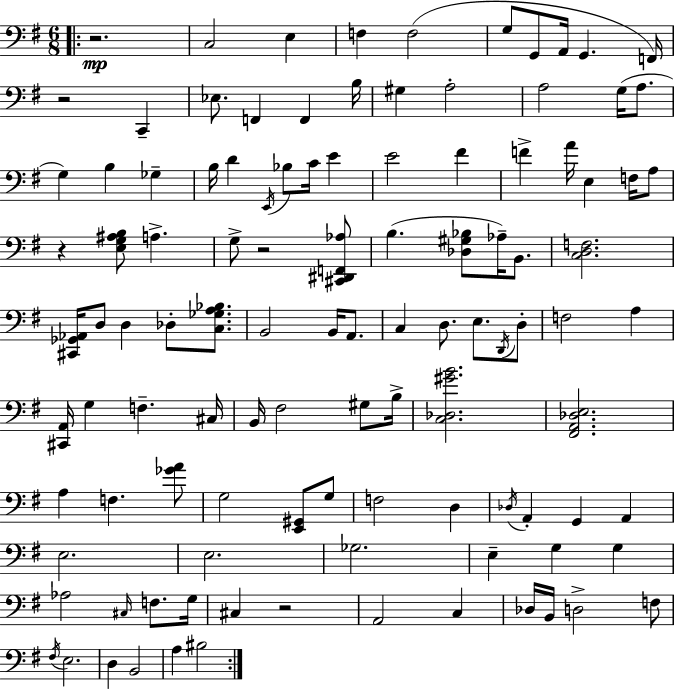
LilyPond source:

{
  \clef bass
  \numericTimeSignature
  \time 6/8
  \key g \major
  \repeat volta 2 { \bar ".|:" r2.\mp | c2 e4 | f4 f2( | g8 g,8 a,16 g,4. f,16) | \break r2 c,4-- | ees8. f,4 f,4 b16 | gis4 a2-. | a2 g16( a8. | \break g4) b4 ges4-- | b16 d'4 \acciaccatura { e,16 } bes8 c'16 e'4 | e'2 fis'4 | f'4-> a'16 e4 f16 a8 | \break r4 <e g ais b>8 a4.-> | g8-> r2 <cis, dis, f, aes>8 | b4.( <des gis bes>8 aes16--) b,8. | <c d f>2. | \break <cis, ges, aes,>16 d8 d4 des8-. <c ges a bes>8. | b,2 b,16 a,8. | c4 d8. e8. \acciaccatura { d,16 } d8-. | f2 a4 | \break <cis, a,>16 g4 f4.-- cis16 | b,16 fis2 gis8 b16-> | <c des gis' b'>2. | <fis, a, des e>2. | \break a4 f4. <ges' a'>8 | g2 <e, gis,>8 g8 | f2 d4 | \acciaccatura { des16 } a,4-. g,4 a,4 | \break e2. | e2. | ges2. | e4-- g4 g4 | \break aes2 \grace { cis16 } f8. g16 | cis4 r2 | a,2 c4 | des16 b,16 d2-> f8 | \break \acciaccatura { fis16 } e2. | d4 b,2 | a4 bis2 | }
}